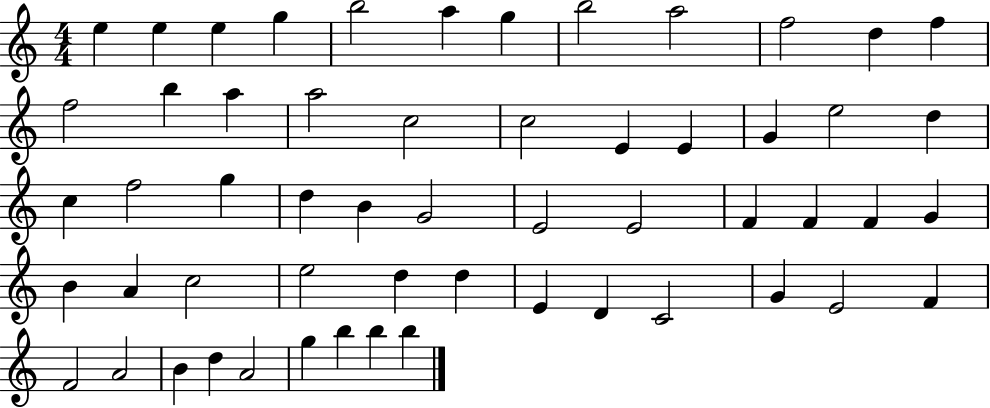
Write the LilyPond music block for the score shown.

{
  \clef treble
  \numericTimeSignature
  \time 4/4
  \key c \major
  e''4 e''4 e''4 g''4 | b''2 a''4 g''4 | b''2 a''2 | f''2 d''4 f''4 | \break f''2 b''4 a''4 | a''2 c''2 | c''2 e'4 e'4 | g'4 e''2 d''4 | \break c''4 f''2 g''4 | d''4 b'4 g'2 | e'2 e'2 | f'4 f'4 f'4 g'4 | \break b'4 a'4 c''2 | e''2 d''4 d''4 | e'4 d'4 c'2 | g'4 e'2 f'4 | \break f'2 a'2 | b'4 d''4 a'2 | g''4 b''4 b''4 b''4 | \bar "|."
}